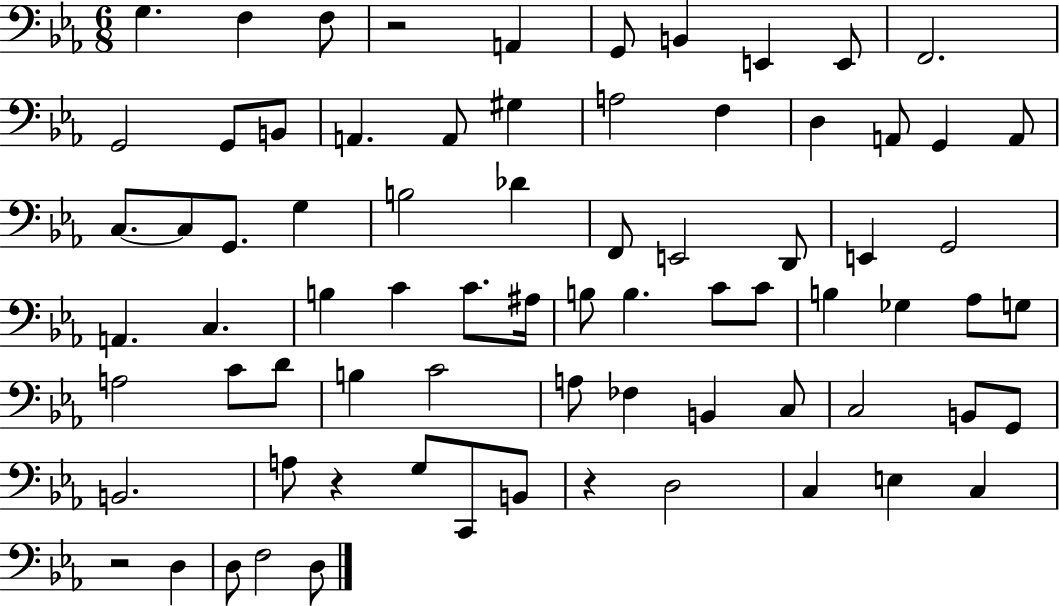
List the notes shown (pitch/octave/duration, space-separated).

G3/q. F3/q F3/e R/h A2/q G2/e B2/q E2/q E2/e F2/h. G2/h G2/e B2/e A2/q. A2/e G#3/q A3/h F3/q D3/q A2/e G2/q A2/e C3/e. C3/e G2/e. G3/q B3/h Db4/q F2/e E2/h D2/e E2/q G2/h A2/q. C3/q. B3/q C4/q C4/e. A#3/s B3/e B3/q. C4/e C4/e B3/q Gb3/q Ab3/e G3/e A3/h C4/e D4/e B3/q C4/h A3/e Fb3/q B2/q C3/e C3/h B2/e G2/e B2/h. A3/e R/q G3/e C2/e B2/e R/q D3/h C3/q E3/q C3/q R/h D3/q D3/e F3/h D3/e